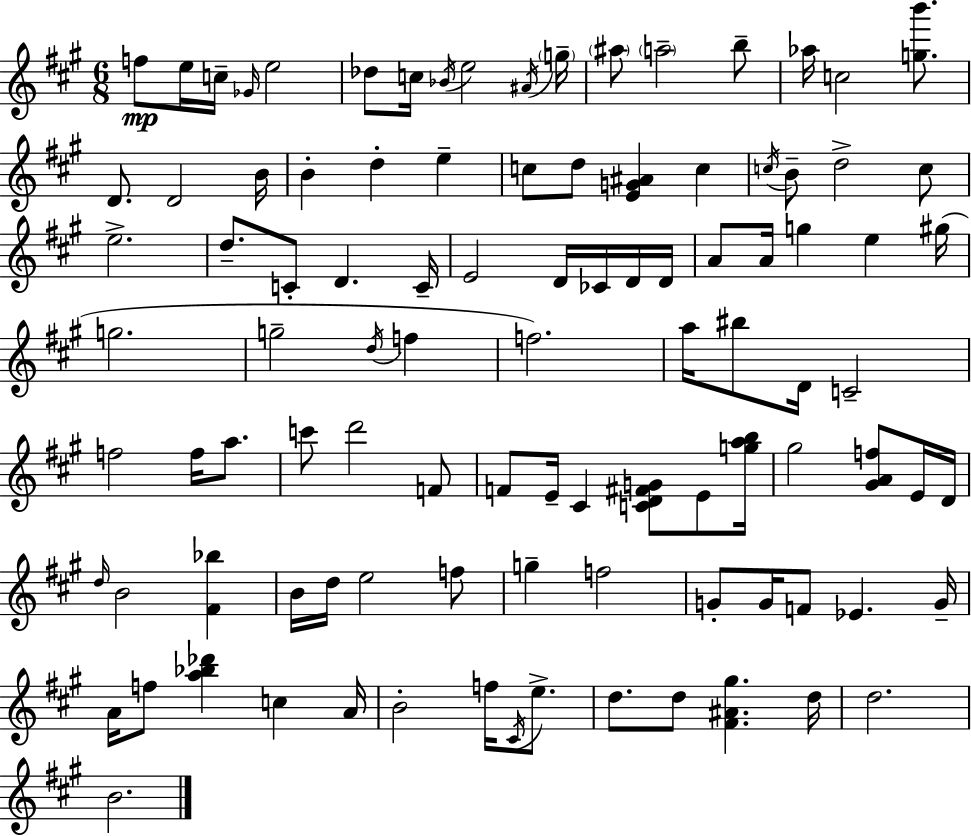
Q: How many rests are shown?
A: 0